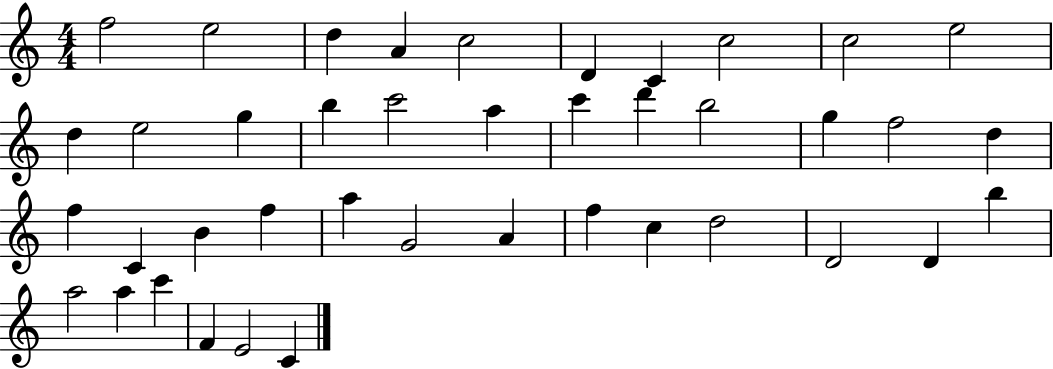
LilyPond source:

{
  \clef treble
  \numericTimeSignature
  \time 4/4
  \key c \major
  f''2 e''2 | d''4 a'4 c''2 | d'4 c'4 c''2 | c''2 e''2 | \break d''4 e''2 g''4 | b''4 c'''2 a''4 | c'''4 d'''4 b''2 | g''4 f''2 d''4 | \break f''4 c'4 b'4 f''4 | a''4 g'2 a'4 | f''4 c''4 d''2 | d'2 d'4 b''4 | \break a''2 a''4 c'''4 | f'4 e'2 c'4 | \bar "|."
}